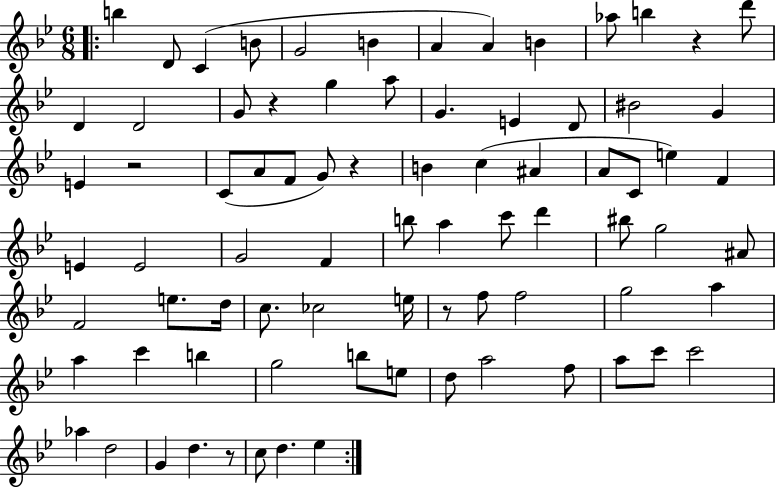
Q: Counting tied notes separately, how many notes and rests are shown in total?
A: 80